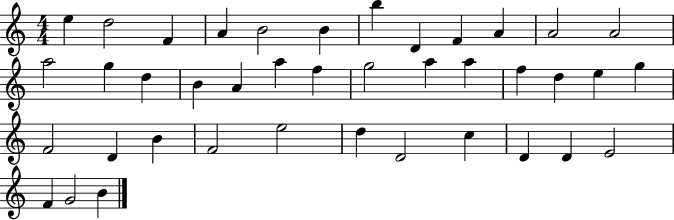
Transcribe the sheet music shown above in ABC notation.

X:1
T:
M:4/4
L:1/8
K:C
e2 d4 F2 | A2 B4 B2 | b2 D2 F2 A2 | A4 A4 |
a4 g2 d2 | B2 A2 a2 f2 | g4 a2 a2 | f2 d2 e2 g2 |
F4 D2 B2 | F4 e4 | d2 D4 c2 | D2 D2 E4 |
F2 G4 B2 |]